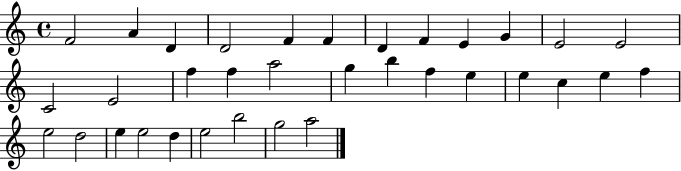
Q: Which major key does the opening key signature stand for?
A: C major